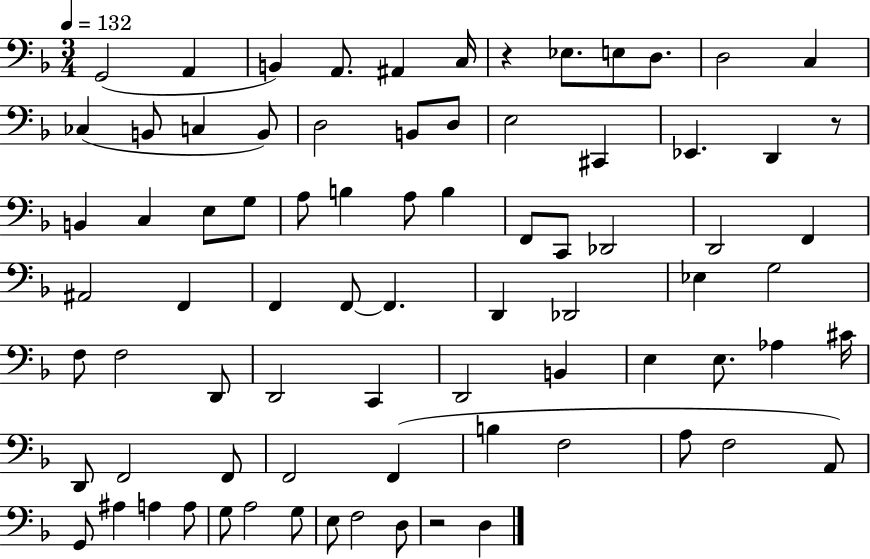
X:1
T:
M:3/4
L:1/8
Q:1/4=132
K:F clef=bass
(G,,4 A,,2 | =B,,2) A,,3/2 ^A,,2 C,/2 | z2 _E,3/2 =E, D,3/2 | D,4 C,2 |
(_C,2 =B,, =C,2 =B,,) | D,4 =B,, D, | E,4 ^C,,2 | _E,,3 D,,2 z |
=B,,2 C,2 E, G, | A, =B,2 A, =B,2 | F,, C,, _D,,4 | D,,4 F,,2 |
^A,,4 F,,2 | F,,2 F,,- F,,3 | D,,2 _D,,4 | _E,2 G,4 |
F, F,4 D,, | D,,4 C,,2 | D,,4 =B,,2 | E,2 E,3/2 _A,2 ^C/2 |
D,, F,,4 F,, | F,,4 (F,,2 | =B,2 F,4 | A, F,4 A,,) |
G,, ^A,2 =A,2 =A, | G, A,4 G, | E, F,4 D, | z4 D,2 |]